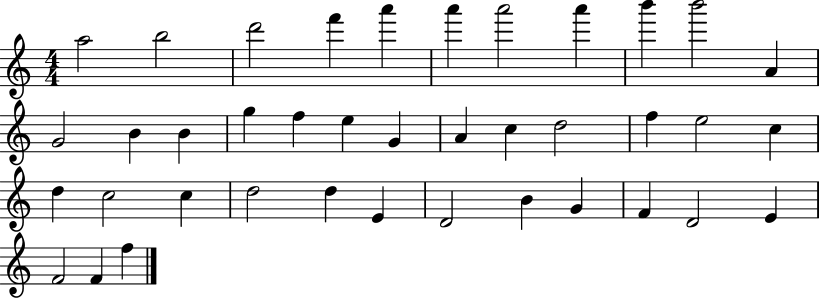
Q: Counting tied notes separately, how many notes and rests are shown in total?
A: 39